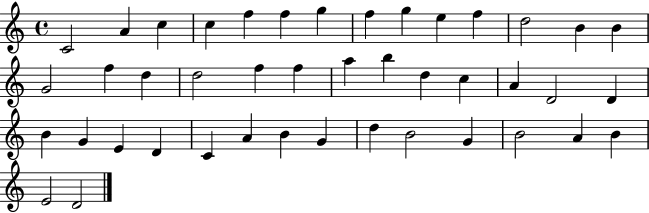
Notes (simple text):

C4/h A4/q C5/q C5/q F5/q F5/q G5/q F5/q G5/q E5/q F5/q D5/h B4/q B4/q G4/h F5/q D5/q D5/h F5/q F5/q A5/q B5/q D5/q C5/q A4/q D4/h D4/q B4/q G4/q E4/q D4/q C4/q A4/q B4/q G4/q D5/q B4/h G4/q B4/h A4/q B4/q E4/h D4/h